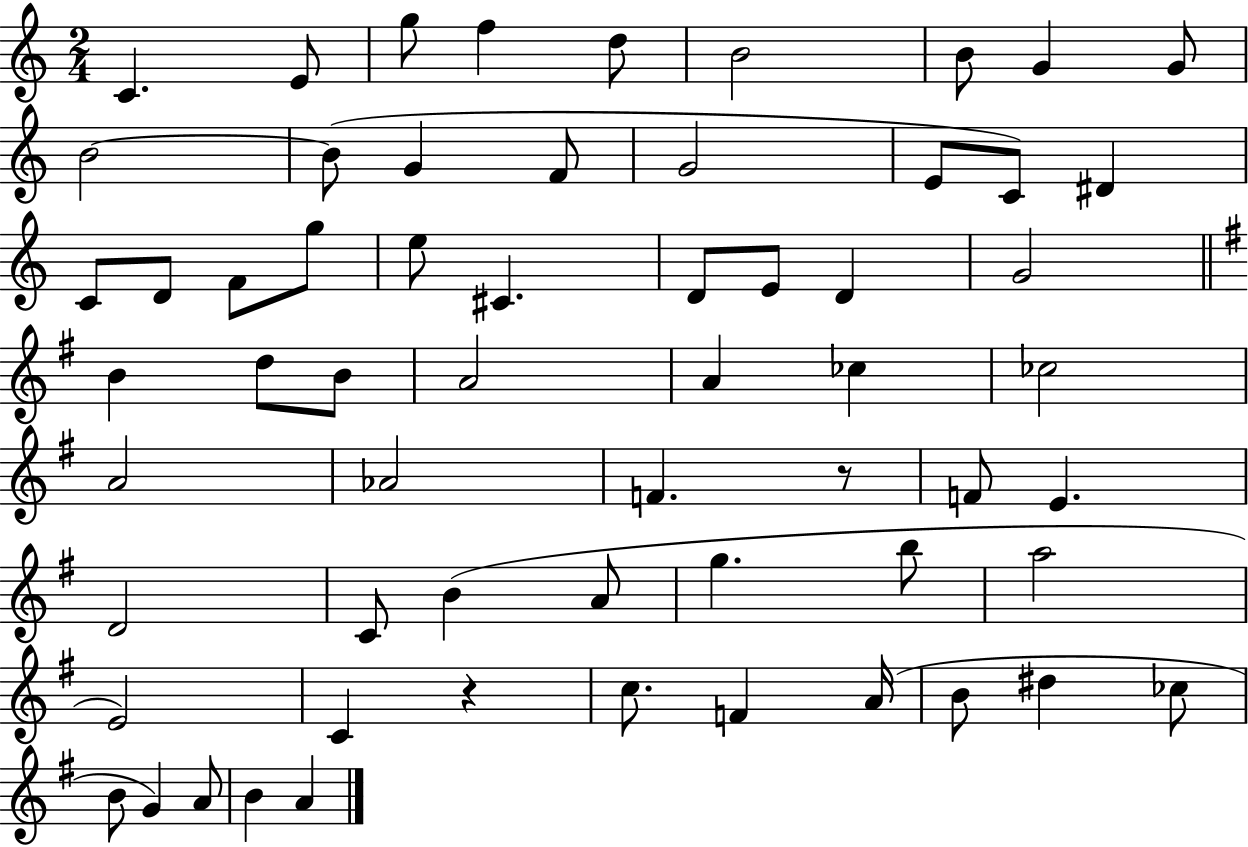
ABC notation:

X:1
T:
M:2/4
L:1/8
K:C
C3 E | g f2 d | B4 | B G2 G |
B4- | (B G2 F | G4 | E C) ^D2 |
C D F g | e ^C3 | D E D2 | G4 ||
K:G
B2 d B | A4 | A2 _c2 | _c4 |
A4 | _A4 | =F3 z | =F E3 |
D4 | C (B2 A | g3 b | a4 |
E4) | C2 z2 | c3/2 =F2 (A/2 | B ^d2 _c |
B G2) A | B2 A2 |]